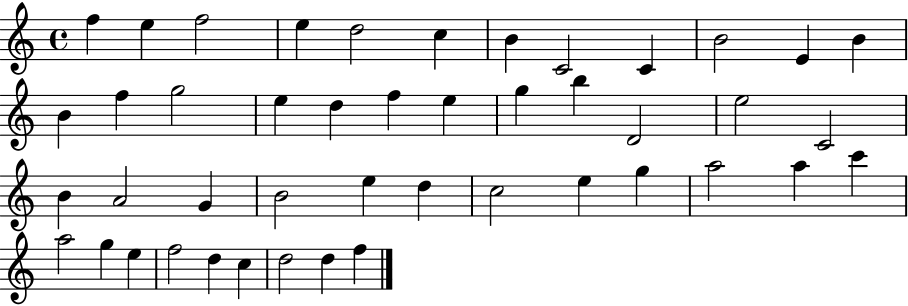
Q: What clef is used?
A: treble